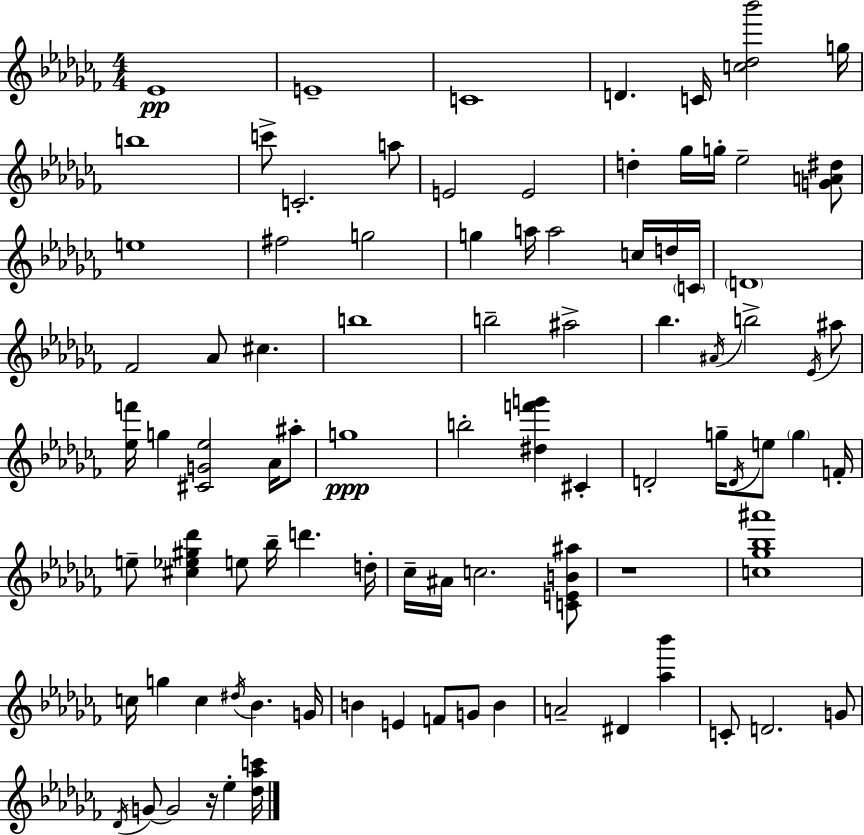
Eb4/w E4/w C4/w D4/q. C4/s [C5,Db5,Bb6]/h G5/s B5/w C6/e C4/h. A5/e E4/h E4/h D5/q Gb5/s G5/s Eb5/h [G4,A4,D#5]/e E5/w F#5/h G5/h G5/q A5/s A5/h C5/s D5/s C4/s D4/w Fb4/h Ab4/e C#5/q. B5/w B5/h A#5/h Bb5/q. {A#4/s} B5/h {Eb4/s} A#5/e [Eb5,F6]/s G5/q [C#4,G4,Eb5]/h Ab4/s A#5/e G5/w B5/h [D#5,F6,G6]/q C#4/q D4/h G5/s {D4/s} E5/e G5/q F4/s E5/e [C#5,Eb5,G#5,Db6]/q E5/e Bb5/s D6/q. D5/s Cb5/s A#4/s C5/h. [C4,E4,B4,A#5]/e R/w [C5,Gb5,Bb5,A#6]/w C5/s G5/q C5/q {D#5/s} Bb4/q. G4/s B4/q E4/q F4/e G4/e B4/q A4/h D#4/q [Ab5,Bb6]/q C4/e D4/h. G4/e {Db4/s} G4/e G4/h R/s Eb5/q [Db5,Ab5,C6]/s